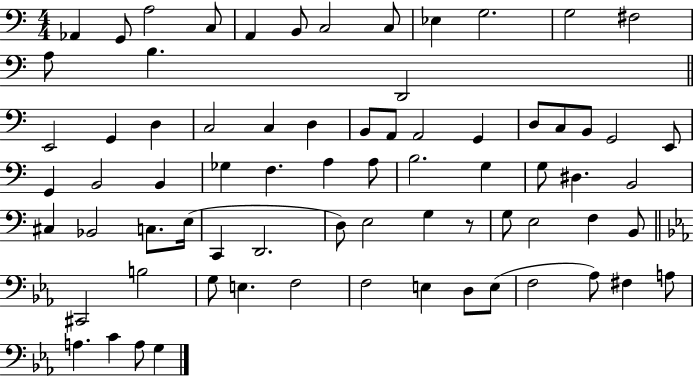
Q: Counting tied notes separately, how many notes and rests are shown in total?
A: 73